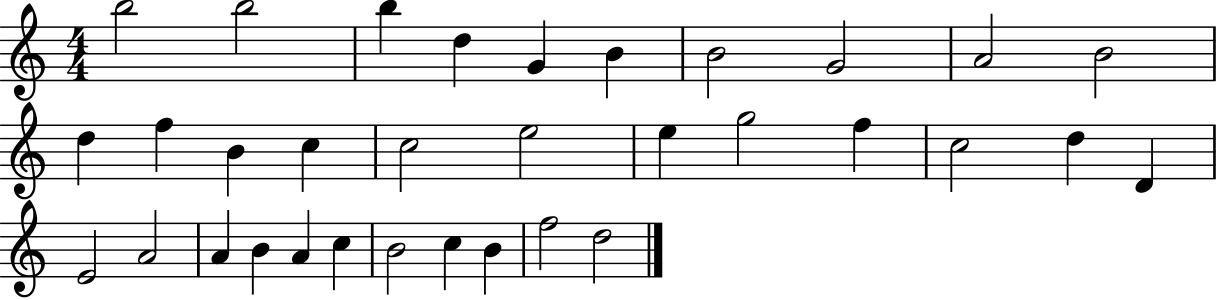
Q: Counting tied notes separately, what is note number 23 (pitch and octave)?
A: E4